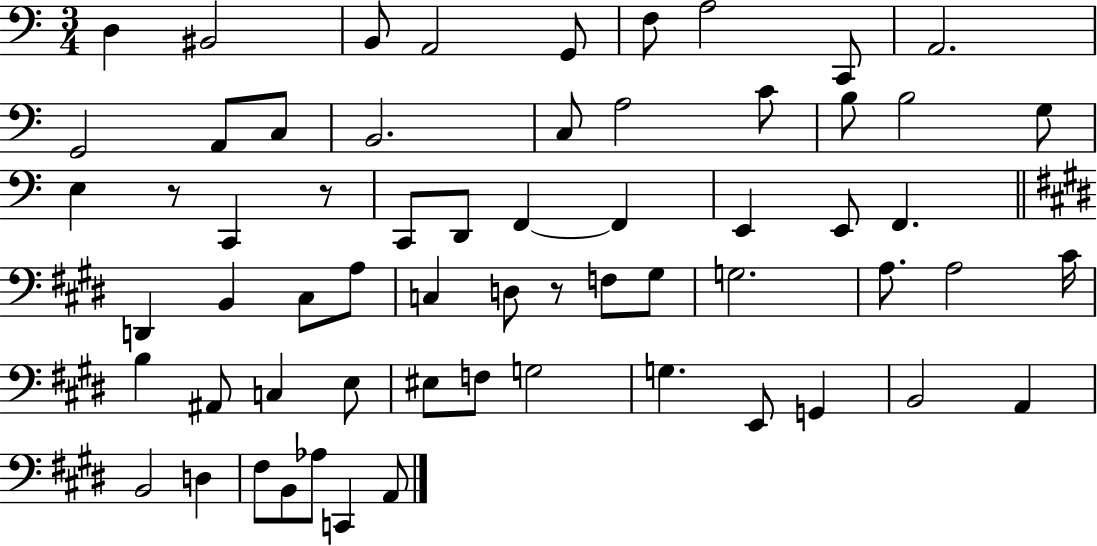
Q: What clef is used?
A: bass